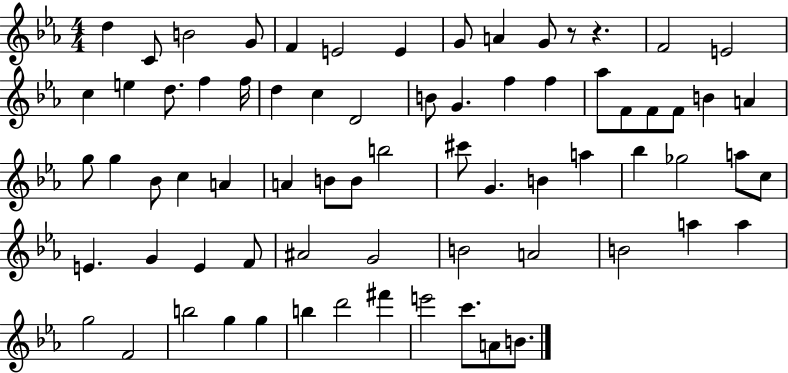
D5/q C4/e B4/h G4/e F4/q E4/h E4/q G4/e A4/q G4/e R/e R/q. F4/h E4/h C5/q E5/q D5/e. F5/q F5/s D5/q C5/q D4/h B4/e G4/q. F5/q F5/q Ab5/e F4/e F4/e F4/e B4/q A4/q G5/e G5/q Bb4/e C5/q A4/q A4/q B4/e B4/e B5/h C#6/e G4/q. B4/q A5/q Bb5/q Gb5/h A5/e C5/e E4/q. G4/q E4/q F4/e A#4/h G4/h B4/h A4/h B4/h A5/q A5/q G5/h F4/h B5/h G5/q G5/q B5/q D6/h F#6/q E6/h C6/e. A4/e B4/e.